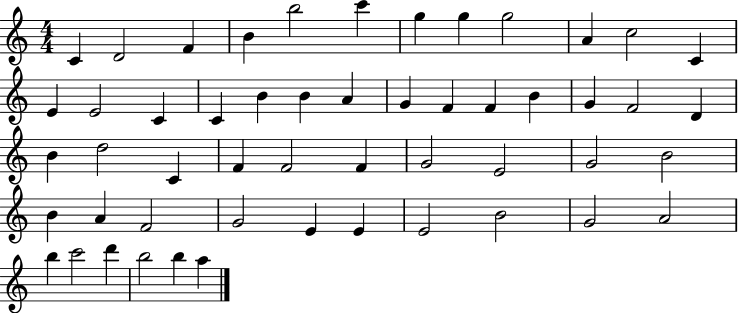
X:1
T:
M:4/4
L:1/8
K:C
C2 D4 F2 | B2 b4 c'2 | g2 g2 g4 | A2 c4 C2 |
E2 E4 C2 | C2 B2 B2 A2 | G2 F2 F2 B2 | G2 F4 D2 |
B2 d4 C2 | F2 F4 F2 | G4 E4 | G4 B4 |
B2 A2 F4 | G4 E2 E2 | E4 B4 | G4 A4 |
b2 c'4 d'2 | b4 b2 a2 |]